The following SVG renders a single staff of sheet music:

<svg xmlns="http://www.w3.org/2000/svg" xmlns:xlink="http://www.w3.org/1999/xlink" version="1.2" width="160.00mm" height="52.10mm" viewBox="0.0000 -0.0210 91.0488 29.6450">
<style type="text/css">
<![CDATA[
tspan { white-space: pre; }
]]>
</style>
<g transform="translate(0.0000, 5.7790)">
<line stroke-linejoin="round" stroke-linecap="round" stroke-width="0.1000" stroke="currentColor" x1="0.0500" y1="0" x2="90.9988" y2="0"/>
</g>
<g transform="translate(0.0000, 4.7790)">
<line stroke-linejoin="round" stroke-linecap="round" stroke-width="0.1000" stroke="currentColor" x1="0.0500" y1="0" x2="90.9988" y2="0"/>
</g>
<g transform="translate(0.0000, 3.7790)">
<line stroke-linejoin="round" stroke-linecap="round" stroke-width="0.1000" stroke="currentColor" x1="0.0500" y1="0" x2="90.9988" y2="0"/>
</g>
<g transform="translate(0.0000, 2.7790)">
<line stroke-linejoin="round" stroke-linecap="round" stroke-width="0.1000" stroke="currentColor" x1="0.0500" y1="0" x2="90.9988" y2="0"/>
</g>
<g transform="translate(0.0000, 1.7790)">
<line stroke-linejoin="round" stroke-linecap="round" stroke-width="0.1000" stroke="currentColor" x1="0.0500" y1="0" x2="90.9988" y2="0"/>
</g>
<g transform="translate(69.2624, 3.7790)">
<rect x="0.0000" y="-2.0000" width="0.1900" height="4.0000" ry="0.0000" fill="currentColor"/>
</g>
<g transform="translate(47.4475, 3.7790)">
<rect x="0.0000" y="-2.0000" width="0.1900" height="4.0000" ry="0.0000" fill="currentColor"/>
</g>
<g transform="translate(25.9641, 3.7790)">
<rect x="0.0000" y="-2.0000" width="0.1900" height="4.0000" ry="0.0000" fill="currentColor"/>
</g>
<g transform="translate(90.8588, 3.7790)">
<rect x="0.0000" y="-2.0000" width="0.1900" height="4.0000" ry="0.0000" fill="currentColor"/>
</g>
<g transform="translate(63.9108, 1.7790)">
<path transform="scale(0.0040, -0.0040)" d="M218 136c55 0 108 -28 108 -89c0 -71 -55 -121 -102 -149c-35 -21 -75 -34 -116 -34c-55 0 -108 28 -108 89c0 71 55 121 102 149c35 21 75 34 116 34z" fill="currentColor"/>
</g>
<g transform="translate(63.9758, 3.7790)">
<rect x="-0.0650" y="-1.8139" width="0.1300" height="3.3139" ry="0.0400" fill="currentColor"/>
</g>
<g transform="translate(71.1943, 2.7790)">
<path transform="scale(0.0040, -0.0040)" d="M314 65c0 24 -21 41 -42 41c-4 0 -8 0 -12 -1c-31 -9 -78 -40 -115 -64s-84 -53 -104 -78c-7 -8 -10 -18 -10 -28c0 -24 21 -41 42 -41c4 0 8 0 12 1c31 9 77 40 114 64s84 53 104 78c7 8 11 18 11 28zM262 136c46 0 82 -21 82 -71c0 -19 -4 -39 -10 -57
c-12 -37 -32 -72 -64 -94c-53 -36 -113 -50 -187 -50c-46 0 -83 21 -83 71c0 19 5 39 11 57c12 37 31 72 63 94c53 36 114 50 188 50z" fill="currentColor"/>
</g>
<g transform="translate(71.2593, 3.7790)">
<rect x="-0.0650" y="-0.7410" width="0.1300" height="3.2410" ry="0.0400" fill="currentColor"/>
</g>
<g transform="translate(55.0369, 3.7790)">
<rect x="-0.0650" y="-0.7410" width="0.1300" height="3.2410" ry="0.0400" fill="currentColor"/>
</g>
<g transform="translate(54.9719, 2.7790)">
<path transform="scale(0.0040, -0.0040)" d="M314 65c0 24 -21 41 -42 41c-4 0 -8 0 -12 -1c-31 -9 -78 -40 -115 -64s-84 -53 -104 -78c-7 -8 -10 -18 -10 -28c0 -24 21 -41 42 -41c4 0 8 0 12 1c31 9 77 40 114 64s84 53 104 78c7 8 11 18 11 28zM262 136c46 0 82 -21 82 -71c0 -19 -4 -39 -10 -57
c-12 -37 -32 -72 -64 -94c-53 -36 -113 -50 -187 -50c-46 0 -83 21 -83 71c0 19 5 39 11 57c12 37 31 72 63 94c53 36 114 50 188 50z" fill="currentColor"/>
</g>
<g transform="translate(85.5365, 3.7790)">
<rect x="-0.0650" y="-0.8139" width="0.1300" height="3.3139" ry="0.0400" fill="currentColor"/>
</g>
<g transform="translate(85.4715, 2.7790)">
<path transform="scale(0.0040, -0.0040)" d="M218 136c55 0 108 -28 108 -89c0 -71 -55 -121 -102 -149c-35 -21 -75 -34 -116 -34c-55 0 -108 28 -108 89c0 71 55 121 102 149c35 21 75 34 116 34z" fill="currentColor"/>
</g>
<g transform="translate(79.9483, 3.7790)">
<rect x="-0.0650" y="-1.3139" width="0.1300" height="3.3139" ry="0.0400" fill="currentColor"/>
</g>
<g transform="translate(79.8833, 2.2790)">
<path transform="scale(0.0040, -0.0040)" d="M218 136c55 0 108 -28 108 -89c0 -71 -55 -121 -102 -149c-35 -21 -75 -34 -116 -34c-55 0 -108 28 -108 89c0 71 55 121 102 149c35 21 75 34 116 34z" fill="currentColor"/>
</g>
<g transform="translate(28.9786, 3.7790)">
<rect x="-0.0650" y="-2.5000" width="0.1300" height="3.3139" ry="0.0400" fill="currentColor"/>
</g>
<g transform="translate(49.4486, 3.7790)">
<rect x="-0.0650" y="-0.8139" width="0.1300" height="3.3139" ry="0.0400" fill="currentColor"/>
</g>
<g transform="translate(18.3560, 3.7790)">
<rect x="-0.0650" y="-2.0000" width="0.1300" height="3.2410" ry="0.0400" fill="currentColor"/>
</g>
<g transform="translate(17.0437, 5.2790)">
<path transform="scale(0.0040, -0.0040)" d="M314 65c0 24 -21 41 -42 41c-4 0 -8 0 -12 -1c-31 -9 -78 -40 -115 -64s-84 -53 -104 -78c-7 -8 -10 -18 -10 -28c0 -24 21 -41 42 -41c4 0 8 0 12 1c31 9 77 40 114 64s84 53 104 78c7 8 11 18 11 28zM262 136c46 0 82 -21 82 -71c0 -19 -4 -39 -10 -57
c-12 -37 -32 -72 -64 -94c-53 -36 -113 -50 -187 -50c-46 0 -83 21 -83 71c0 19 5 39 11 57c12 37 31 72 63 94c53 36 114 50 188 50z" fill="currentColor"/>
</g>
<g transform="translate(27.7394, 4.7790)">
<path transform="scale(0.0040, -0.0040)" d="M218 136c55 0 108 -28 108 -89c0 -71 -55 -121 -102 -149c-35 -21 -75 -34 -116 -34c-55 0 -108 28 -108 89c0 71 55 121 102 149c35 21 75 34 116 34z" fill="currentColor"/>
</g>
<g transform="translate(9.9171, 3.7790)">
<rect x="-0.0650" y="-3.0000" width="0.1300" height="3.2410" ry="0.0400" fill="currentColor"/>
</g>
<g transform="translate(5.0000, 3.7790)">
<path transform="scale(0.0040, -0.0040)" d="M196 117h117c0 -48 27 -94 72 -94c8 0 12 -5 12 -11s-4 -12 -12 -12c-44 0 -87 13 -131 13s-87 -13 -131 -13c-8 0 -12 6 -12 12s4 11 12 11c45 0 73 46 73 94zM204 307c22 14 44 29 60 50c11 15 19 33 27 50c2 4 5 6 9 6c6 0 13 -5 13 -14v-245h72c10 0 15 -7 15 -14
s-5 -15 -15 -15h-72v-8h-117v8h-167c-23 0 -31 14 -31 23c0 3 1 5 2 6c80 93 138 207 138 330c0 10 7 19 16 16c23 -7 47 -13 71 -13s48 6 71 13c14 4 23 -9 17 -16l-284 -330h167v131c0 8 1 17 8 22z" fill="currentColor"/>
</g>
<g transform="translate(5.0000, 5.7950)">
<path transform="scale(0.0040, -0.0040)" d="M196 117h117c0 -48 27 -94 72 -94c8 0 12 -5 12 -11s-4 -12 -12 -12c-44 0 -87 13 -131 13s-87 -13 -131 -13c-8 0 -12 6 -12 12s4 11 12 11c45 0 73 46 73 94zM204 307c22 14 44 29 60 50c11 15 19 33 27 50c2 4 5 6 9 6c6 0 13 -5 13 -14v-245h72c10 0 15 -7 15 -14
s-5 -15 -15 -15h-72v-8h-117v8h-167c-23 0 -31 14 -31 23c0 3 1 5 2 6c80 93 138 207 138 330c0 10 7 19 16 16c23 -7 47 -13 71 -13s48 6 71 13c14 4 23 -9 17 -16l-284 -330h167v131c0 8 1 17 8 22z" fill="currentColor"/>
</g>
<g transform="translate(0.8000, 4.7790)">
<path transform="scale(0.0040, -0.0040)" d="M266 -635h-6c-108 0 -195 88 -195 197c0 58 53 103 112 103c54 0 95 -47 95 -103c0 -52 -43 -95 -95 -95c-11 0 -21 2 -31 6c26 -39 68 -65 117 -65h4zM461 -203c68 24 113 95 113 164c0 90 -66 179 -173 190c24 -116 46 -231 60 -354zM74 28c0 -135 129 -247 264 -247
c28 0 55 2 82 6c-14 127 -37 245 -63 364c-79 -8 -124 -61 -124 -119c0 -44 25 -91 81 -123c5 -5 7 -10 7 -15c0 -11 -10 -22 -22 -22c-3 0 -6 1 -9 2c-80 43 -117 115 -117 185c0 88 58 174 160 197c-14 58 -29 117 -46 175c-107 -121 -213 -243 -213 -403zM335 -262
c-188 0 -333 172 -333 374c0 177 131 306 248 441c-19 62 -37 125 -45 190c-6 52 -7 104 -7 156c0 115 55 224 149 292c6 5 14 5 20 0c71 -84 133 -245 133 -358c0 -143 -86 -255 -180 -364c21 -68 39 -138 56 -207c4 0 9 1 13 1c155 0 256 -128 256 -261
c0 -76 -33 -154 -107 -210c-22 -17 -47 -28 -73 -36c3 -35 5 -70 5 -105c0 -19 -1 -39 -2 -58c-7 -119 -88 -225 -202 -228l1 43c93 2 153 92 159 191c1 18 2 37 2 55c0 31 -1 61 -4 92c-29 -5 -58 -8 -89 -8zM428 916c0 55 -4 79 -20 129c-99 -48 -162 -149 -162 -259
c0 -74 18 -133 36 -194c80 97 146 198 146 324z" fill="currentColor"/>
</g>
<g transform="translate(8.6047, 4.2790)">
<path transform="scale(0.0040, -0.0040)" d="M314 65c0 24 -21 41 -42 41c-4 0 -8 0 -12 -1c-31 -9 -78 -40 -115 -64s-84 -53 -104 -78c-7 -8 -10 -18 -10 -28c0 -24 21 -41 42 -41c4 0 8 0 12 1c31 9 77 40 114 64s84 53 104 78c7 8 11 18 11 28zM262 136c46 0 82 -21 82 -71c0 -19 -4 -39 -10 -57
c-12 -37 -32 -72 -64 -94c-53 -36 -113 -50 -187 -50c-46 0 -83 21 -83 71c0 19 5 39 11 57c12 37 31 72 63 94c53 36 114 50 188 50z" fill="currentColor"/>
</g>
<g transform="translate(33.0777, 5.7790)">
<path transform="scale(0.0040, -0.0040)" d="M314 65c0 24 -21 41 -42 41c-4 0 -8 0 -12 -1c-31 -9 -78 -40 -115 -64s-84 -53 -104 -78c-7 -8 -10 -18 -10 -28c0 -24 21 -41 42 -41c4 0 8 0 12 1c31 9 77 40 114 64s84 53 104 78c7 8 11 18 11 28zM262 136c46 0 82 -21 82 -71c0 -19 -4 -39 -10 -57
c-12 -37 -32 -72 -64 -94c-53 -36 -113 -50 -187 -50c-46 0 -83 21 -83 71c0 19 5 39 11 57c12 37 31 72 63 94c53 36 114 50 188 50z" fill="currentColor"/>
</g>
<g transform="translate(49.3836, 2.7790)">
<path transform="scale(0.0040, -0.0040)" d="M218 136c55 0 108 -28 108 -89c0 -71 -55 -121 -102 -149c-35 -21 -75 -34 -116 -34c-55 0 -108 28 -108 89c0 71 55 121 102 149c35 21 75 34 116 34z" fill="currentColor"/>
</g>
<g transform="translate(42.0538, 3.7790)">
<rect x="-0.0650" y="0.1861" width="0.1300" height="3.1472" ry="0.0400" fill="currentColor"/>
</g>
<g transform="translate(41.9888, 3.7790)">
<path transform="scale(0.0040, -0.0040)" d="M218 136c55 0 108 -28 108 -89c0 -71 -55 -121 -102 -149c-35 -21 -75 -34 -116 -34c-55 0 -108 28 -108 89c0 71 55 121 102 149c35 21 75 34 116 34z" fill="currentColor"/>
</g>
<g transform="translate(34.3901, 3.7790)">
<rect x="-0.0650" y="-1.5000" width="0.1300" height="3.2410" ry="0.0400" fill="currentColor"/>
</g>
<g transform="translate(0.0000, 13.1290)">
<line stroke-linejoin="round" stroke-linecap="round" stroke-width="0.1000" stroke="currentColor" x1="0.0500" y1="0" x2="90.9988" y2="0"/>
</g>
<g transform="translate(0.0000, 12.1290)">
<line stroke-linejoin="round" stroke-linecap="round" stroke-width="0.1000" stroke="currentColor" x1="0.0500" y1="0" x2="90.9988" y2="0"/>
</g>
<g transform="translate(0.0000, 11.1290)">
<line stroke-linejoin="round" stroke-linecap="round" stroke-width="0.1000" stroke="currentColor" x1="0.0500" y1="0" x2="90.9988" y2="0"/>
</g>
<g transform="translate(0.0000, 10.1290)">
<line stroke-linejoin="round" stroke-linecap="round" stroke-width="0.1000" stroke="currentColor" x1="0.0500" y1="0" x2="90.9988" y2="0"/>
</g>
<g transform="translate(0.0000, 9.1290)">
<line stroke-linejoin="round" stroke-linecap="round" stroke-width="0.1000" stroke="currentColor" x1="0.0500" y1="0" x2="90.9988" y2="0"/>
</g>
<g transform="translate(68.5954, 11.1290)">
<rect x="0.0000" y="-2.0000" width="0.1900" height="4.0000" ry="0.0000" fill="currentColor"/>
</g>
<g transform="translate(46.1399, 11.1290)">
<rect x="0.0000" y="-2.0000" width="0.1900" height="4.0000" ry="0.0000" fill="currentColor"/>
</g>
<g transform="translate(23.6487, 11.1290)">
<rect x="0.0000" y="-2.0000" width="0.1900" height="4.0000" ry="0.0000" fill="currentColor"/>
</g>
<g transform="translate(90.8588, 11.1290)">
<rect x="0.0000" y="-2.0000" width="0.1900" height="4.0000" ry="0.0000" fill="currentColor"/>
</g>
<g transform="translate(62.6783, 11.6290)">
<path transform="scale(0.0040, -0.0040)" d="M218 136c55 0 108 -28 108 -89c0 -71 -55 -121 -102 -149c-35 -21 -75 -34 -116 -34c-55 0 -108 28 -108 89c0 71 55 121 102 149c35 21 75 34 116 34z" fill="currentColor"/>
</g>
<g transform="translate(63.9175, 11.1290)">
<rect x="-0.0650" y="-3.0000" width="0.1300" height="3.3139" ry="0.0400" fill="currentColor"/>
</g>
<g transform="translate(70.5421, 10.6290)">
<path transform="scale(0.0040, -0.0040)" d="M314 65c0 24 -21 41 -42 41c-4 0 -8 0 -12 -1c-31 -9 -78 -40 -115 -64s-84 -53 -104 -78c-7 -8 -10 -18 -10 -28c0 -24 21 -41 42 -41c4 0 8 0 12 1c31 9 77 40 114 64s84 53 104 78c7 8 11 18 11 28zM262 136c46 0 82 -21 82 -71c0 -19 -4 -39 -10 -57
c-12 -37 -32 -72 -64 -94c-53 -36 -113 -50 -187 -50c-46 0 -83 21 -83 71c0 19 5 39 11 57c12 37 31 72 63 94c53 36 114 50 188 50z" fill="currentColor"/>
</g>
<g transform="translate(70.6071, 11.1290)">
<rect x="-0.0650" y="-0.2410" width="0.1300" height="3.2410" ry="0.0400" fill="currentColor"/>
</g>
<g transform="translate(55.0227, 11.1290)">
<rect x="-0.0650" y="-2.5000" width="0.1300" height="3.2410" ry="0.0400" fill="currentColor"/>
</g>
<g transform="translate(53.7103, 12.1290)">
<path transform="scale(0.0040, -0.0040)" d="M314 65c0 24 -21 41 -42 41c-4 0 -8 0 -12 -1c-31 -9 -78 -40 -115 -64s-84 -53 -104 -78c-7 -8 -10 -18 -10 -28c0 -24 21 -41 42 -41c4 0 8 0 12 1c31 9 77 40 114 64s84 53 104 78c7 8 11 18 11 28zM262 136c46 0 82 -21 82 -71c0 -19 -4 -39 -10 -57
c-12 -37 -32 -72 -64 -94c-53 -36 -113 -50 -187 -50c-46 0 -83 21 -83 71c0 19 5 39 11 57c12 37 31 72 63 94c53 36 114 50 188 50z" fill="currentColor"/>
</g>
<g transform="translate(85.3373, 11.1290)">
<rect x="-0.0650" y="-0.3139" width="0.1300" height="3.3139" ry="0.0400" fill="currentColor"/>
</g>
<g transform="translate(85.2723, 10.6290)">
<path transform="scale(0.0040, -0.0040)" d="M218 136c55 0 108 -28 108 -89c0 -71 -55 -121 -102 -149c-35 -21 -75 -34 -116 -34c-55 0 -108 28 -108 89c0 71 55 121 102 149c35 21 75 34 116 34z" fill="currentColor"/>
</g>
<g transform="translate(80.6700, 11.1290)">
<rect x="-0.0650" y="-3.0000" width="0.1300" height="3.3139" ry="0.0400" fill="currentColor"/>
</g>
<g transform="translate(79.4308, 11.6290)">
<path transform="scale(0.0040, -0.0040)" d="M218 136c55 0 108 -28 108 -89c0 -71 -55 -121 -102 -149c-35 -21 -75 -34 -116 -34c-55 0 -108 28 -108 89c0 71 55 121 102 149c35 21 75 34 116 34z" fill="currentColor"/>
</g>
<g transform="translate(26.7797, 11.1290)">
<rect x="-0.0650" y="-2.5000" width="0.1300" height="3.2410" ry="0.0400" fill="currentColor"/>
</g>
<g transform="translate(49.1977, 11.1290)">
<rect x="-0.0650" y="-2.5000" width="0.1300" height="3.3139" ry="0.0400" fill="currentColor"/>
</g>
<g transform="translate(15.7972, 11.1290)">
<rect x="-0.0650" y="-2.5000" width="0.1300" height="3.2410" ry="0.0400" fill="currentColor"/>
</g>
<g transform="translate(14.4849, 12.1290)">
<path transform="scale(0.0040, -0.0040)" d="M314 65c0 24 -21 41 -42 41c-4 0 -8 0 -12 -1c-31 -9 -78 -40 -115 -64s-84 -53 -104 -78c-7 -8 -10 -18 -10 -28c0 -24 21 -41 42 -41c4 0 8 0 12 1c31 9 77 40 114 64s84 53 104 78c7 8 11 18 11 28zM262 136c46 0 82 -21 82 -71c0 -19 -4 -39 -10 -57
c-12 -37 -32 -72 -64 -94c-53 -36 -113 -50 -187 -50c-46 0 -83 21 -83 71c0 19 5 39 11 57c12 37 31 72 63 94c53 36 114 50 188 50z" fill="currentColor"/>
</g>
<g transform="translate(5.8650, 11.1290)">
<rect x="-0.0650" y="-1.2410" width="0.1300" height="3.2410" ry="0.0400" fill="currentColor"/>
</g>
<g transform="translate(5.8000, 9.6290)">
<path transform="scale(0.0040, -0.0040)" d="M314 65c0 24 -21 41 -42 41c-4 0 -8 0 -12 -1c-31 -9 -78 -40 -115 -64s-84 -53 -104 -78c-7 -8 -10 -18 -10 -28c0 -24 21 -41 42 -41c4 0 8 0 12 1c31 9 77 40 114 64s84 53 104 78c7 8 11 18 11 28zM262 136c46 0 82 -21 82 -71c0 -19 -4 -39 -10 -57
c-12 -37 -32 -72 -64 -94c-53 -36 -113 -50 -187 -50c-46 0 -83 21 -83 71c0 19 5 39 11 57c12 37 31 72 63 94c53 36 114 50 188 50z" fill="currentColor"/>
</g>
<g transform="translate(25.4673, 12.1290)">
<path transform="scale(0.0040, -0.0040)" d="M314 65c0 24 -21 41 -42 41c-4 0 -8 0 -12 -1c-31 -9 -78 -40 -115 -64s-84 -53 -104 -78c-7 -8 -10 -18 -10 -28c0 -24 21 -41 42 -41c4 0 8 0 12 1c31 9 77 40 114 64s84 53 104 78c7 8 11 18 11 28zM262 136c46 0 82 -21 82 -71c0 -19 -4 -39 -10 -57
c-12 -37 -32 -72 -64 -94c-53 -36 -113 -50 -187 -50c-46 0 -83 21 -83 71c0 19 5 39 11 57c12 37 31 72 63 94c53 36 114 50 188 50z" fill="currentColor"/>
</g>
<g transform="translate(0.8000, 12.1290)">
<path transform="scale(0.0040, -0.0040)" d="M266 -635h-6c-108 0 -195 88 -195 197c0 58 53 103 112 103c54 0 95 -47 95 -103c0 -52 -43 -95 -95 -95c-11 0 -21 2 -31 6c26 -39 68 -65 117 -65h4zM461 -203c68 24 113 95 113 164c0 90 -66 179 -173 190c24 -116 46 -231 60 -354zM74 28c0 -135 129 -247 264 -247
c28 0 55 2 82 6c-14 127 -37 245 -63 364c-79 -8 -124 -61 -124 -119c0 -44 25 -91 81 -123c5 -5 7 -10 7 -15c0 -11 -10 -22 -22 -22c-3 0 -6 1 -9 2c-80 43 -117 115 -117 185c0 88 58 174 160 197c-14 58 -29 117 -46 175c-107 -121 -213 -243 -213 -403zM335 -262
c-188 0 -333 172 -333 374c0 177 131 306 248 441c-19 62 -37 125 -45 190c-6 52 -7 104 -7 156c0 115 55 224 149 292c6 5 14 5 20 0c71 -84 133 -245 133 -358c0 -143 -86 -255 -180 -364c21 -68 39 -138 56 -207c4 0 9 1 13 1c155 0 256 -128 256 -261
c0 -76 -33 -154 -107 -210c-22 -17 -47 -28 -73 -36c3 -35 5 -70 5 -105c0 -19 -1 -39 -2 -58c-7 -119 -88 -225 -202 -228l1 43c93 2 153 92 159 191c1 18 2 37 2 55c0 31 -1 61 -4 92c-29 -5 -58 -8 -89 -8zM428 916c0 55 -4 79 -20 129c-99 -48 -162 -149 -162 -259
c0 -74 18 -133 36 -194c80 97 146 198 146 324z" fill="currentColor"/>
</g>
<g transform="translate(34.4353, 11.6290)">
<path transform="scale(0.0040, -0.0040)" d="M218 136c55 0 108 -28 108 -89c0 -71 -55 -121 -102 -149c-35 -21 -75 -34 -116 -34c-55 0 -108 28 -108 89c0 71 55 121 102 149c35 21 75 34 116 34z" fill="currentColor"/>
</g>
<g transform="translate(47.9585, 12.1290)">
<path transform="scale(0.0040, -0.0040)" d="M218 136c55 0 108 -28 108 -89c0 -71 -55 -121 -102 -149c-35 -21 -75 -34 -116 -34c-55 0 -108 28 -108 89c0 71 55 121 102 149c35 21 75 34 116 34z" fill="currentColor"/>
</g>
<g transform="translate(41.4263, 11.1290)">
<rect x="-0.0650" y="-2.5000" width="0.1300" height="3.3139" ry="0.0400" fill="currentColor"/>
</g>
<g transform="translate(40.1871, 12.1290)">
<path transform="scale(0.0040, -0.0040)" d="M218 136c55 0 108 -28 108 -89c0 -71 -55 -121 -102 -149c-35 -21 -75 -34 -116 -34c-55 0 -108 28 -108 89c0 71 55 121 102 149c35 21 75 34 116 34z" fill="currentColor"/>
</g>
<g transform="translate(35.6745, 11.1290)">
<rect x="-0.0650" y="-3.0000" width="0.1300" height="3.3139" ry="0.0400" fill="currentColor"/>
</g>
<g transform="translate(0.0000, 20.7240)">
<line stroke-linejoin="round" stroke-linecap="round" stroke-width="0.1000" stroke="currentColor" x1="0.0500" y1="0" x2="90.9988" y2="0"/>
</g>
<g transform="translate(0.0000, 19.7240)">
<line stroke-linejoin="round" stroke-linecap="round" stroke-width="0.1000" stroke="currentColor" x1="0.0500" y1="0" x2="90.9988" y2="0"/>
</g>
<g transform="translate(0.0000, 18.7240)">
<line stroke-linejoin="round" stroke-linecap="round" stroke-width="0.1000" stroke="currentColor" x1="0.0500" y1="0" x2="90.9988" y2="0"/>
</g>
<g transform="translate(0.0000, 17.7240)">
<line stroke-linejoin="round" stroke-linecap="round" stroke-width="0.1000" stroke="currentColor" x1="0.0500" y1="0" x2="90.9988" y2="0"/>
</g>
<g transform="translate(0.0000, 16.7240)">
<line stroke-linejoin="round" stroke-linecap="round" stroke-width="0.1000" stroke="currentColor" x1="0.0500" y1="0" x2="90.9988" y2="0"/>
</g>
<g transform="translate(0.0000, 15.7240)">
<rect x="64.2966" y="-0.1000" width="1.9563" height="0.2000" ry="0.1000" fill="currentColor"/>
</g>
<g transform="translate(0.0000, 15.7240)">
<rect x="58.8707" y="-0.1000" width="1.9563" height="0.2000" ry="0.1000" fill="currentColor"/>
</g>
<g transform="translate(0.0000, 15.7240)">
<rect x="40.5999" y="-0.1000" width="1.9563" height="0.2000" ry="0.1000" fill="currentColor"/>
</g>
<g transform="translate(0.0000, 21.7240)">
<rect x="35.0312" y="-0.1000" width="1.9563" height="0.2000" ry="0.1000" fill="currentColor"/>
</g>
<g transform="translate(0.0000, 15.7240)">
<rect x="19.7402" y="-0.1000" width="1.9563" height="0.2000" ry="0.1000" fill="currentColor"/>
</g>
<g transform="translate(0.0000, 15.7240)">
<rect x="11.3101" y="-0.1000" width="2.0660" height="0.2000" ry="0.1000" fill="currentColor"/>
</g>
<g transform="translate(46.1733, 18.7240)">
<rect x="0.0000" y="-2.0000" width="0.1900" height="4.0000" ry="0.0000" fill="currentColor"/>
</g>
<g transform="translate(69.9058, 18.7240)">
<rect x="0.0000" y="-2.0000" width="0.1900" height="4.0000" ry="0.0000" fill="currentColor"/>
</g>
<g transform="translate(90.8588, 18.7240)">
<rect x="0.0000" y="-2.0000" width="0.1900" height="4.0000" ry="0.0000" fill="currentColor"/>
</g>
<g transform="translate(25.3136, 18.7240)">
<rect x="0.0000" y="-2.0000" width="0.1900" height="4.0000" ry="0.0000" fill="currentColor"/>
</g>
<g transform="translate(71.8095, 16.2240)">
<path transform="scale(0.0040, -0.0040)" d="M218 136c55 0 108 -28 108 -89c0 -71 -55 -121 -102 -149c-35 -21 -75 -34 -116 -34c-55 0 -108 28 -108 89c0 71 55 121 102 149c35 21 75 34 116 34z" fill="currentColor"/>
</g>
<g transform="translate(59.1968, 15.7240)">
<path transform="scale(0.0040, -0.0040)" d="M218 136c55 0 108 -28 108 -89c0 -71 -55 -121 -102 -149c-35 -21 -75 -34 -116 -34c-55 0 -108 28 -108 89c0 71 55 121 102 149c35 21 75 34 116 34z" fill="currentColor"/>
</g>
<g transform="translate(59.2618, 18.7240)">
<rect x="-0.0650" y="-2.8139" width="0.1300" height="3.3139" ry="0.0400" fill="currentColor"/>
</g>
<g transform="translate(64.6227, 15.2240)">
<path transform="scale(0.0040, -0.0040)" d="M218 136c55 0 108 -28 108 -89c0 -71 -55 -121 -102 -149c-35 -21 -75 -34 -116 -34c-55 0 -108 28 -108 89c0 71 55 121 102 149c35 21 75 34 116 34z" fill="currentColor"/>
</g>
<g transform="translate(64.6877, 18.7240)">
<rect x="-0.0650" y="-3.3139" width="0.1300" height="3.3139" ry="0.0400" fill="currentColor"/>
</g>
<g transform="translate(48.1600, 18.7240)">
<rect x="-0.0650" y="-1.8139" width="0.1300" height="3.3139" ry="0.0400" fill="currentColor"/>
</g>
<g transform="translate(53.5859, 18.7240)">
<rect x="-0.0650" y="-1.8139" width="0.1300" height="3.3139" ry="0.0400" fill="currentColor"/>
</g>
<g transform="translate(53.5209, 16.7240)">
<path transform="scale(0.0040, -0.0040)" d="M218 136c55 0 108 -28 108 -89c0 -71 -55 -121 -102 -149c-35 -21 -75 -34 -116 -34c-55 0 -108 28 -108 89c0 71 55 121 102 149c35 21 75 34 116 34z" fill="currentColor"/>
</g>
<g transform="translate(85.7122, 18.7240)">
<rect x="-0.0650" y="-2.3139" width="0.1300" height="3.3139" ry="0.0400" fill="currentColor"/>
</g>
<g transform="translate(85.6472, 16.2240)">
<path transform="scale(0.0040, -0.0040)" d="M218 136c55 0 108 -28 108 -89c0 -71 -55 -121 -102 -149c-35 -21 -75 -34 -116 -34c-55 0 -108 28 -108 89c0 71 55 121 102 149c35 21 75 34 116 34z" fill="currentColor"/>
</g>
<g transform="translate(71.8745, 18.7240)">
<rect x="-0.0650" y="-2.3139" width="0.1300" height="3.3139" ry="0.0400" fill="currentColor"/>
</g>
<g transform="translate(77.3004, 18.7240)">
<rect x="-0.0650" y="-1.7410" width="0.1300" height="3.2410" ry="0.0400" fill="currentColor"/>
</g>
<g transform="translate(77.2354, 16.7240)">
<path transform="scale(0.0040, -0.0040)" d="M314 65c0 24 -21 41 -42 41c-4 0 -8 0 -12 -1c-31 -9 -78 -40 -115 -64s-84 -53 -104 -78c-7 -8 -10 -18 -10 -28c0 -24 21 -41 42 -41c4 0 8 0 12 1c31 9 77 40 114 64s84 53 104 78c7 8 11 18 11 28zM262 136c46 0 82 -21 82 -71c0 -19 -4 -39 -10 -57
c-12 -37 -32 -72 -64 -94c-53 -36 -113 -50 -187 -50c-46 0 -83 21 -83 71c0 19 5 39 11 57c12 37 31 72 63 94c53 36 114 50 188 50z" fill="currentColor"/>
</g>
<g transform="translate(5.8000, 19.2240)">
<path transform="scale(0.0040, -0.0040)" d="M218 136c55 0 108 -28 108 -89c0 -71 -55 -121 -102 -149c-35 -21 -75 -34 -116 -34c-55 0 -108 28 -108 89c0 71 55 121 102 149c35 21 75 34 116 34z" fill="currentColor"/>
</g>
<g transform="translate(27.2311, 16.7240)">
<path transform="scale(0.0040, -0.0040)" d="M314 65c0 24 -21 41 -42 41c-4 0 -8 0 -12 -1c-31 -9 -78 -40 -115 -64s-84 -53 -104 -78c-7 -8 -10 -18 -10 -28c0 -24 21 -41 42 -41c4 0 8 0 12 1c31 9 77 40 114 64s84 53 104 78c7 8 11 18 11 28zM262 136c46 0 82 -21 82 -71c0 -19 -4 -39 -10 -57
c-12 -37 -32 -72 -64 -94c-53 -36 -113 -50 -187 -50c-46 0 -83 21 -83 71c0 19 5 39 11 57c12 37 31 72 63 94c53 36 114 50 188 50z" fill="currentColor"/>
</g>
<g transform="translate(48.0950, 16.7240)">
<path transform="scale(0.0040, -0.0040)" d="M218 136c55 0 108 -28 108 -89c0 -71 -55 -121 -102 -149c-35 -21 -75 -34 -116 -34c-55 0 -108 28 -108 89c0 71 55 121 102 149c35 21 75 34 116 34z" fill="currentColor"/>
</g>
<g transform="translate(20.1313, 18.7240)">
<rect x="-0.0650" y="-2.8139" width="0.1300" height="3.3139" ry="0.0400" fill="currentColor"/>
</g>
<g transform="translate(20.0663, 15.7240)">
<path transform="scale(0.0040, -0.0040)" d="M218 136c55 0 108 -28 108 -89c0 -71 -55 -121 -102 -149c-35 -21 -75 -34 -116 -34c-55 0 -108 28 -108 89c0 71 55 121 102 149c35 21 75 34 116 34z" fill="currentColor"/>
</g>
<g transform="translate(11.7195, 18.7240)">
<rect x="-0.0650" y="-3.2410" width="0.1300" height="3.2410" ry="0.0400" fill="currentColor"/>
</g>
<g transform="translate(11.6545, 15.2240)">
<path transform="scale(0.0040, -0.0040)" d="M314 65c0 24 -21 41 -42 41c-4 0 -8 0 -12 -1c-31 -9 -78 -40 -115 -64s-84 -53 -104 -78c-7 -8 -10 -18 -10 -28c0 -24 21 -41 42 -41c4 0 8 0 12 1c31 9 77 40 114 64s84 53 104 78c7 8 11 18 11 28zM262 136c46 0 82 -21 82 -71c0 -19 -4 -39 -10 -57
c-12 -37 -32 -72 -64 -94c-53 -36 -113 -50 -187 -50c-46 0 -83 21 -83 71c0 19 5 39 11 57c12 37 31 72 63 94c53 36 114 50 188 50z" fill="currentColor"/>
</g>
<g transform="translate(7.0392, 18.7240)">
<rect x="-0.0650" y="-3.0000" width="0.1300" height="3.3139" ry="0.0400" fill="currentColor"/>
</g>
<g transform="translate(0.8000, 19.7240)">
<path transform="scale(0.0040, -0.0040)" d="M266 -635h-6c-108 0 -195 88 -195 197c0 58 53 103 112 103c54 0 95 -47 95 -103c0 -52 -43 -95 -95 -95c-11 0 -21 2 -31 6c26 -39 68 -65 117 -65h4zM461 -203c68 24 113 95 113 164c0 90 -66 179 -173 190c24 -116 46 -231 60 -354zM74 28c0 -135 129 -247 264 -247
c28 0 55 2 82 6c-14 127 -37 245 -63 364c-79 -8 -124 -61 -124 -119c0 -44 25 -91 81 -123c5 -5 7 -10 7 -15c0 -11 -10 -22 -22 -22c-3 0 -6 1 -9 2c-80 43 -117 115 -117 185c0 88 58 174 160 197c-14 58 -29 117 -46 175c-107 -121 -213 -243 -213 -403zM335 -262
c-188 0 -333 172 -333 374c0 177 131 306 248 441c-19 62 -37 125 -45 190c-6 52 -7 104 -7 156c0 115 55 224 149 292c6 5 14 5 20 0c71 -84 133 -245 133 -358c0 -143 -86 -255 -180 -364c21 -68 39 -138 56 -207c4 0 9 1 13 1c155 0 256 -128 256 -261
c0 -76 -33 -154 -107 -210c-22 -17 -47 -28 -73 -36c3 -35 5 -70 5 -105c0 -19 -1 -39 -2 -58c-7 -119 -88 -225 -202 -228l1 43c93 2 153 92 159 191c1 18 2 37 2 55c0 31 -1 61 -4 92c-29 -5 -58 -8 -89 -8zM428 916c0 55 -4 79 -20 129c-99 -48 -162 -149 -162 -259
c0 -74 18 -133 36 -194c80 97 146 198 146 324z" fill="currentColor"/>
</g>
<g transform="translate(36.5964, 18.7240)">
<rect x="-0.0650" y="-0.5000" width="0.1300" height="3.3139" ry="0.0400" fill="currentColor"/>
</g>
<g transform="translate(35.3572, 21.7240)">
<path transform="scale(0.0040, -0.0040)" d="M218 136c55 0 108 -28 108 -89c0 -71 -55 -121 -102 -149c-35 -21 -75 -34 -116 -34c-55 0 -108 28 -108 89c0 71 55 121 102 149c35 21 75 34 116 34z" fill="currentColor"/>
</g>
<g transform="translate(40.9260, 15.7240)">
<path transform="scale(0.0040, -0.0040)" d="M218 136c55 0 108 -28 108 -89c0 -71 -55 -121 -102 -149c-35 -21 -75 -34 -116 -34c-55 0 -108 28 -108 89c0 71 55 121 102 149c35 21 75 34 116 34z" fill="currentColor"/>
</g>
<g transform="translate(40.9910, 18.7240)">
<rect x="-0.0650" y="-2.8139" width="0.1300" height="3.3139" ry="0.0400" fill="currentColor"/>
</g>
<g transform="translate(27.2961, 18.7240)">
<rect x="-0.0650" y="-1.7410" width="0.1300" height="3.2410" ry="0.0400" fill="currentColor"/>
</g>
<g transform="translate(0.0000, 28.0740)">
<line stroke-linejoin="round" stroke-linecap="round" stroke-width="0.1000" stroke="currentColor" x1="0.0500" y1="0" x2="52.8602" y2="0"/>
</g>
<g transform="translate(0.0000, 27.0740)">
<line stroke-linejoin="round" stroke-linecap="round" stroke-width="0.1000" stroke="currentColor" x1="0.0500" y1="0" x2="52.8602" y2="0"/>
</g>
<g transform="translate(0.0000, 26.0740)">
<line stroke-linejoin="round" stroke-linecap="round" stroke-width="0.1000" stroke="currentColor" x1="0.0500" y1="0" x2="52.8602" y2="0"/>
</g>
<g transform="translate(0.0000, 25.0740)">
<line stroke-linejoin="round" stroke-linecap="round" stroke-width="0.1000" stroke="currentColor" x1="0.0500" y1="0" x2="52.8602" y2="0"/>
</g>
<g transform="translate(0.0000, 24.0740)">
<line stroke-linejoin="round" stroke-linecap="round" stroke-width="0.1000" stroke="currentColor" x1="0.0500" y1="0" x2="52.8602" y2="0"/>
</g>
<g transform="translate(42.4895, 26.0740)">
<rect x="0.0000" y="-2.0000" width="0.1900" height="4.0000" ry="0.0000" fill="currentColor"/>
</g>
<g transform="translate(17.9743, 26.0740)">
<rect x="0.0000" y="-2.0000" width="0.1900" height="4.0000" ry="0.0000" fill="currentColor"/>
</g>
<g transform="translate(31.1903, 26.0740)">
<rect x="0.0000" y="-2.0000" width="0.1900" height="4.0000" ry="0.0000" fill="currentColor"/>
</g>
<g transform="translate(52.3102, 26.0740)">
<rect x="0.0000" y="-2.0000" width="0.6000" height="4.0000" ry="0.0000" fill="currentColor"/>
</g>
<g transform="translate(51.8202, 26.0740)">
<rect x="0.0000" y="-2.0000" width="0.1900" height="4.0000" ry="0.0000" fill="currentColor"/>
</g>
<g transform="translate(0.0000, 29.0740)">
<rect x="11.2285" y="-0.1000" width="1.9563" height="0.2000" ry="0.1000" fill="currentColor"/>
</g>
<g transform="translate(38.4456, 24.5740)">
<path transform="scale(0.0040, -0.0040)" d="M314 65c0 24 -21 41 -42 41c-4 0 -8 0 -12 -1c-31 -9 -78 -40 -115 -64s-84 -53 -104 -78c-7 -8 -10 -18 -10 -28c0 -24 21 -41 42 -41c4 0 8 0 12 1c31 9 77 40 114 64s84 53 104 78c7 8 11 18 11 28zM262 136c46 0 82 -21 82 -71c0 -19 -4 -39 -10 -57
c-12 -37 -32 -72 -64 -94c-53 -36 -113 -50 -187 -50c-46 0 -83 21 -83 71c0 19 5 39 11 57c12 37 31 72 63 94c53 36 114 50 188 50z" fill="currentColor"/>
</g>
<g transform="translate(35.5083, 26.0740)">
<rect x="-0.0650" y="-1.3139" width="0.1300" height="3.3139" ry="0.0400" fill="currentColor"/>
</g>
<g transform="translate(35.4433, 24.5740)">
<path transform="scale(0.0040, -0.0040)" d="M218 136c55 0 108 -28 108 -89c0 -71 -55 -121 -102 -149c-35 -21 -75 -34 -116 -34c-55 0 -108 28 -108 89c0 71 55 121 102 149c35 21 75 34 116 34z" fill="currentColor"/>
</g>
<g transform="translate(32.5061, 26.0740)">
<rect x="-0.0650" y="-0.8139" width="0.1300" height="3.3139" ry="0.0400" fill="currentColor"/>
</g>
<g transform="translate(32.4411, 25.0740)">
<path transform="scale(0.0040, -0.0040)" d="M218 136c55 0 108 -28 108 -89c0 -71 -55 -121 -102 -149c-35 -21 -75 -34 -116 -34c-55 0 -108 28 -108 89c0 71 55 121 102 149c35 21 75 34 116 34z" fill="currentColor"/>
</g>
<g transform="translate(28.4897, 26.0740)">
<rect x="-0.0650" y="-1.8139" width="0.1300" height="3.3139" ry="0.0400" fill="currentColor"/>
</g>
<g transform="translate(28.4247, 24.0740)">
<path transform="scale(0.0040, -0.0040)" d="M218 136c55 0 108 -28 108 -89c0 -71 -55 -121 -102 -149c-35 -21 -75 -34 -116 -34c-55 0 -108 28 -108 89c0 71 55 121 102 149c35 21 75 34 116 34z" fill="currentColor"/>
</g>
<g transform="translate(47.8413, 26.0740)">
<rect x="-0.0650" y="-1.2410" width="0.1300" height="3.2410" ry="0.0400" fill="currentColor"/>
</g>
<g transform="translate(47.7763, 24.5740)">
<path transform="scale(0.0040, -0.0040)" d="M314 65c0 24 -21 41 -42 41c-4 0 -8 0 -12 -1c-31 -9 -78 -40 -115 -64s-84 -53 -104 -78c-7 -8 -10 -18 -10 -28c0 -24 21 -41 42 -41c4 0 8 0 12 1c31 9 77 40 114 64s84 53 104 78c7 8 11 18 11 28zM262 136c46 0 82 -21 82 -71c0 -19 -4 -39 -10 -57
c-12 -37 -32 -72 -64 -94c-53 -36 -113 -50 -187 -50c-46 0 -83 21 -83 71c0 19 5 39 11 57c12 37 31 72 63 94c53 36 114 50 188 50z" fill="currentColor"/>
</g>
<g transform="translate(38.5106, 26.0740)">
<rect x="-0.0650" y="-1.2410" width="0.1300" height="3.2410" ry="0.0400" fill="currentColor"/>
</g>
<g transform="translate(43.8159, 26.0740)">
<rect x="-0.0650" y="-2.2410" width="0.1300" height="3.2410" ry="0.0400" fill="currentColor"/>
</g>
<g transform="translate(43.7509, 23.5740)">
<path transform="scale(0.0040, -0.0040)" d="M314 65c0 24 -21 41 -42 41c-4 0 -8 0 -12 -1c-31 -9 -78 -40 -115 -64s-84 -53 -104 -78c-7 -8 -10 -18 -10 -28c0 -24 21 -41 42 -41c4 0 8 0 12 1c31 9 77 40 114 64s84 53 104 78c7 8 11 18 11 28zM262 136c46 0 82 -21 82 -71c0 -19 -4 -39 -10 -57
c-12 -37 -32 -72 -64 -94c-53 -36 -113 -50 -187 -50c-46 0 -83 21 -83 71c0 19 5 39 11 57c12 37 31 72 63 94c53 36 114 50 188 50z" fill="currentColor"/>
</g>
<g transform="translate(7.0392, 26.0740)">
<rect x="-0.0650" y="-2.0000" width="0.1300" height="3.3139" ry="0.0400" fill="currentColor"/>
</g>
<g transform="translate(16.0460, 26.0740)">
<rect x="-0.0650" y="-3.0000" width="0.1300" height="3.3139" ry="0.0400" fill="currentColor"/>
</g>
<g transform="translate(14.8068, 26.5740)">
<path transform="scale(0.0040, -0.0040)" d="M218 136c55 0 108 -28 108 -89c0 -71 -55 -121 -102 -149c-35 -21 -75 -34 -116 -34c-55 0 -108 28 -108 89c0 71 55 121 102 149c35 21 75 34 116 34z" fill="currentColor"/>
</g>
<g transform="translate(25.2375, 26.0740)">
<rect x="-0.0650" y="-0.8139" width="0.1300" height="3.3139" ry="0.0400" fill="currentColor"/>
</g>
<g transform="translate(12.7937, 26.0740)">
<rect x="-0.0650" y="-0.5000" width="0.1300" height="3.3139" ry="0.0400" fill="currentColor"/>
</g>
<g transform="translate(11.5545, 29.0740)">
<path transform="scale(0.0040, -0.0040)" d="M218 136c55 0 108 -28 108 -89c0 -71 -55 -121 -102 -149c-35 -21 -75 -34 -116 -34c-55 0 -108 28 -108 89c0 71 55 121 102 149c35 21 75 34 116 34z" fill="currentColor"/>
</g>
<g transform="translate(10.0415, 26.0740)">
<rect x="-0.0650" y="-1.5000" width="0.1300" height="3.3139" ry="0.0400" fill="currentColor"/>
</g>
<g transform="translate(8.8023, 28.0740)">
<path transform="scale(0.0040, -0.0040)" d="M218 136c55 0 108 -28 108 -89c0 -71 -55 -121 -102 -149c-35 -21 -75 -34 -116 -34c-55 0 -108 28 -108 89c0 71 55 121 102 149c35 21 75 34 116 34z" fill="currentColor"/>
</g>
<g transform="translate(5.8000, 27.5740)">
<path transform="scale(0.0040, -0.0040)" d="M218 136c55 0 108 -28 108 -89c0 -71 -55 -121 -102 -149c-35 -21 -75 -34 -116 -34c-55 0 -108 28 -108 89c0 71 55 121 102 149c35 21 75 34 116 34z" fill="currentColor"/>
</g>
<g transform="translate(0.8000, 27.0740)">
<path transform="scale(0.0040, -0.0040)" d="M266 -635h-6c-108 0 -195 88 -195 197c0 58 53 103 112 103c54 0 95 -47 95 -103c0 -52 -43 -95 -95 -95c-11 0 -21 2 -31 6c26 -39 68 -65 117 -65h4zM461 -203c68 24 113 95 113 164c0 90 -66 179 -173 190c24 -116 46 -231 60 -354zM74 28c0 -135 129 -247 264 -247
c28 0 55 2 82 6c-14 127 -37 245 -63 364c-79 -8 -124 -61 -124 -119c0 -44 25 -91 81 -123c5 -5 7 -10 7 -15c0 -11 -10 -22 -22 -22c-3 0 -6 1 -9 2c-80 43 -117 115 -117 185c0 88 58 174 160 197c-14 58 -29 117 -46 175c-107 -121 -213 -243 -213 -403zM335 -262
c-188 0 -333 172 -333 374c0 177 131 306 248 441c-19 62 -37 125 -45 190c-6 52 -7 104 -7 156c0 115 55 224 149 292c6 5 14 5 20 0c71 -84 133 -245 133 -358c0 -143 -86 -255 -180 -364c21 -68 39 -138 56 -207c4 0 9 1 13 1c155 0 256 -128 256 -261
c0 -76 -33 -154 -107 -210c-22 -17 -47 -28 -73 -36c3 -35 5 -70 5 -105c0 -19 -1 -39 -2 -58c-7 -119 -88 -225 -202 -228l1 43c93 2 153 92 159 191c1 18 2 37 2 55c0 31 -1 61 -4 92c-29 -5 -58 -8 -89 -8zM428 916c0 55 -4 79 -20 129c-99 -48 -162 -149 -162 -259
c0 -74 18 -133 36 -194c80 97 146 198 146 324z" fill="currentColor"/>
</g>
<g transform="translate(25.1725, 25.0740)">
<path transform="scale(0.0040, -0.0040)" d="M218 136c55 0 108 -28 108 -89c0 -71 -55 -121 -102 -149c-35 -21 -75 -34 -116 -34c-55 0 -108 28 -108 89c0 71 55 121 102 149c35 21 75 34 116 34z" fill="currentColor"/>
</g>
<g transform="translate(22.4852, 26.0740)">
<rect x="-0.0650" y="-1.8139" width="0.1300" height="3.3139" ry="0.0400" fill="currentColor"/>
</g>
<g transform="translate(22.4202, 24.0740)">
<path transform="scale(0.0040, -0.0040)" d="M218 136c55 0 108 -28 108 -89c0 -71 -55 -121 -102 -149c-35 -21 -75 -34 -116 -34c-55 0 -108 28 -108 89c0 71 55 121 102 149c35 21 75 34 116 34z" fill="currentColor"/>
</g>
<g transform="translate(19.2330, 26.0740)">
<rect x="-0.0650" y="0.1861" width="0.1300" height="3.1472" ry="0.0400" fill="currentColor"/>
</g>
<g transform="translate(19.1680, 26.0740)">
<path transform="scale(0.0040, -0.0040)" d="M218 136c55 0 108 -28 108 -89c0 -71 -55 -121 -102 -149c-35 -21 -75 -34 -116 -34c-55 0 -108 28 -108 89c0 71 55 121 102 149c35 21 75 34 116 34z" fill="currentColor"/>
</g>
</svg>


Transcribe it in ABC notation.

X:1
T:
M:4/4
L:1/8
K:C
A4 F4 | G2 E4 B2 | d2 d4 f2 | d4 e2 d2 |
e4 G4 | G4 A2 G2 | G2 G4 A2 | c4 A2 c2 |
A2 b4 a2 | f4 C2 a2 | f2 f2 a2 b2 | g2 f4 g2 |
F2 E2 C2 A2 | B2 f2 d2 f2 | d2 e2 e4 | g4 e4 |]